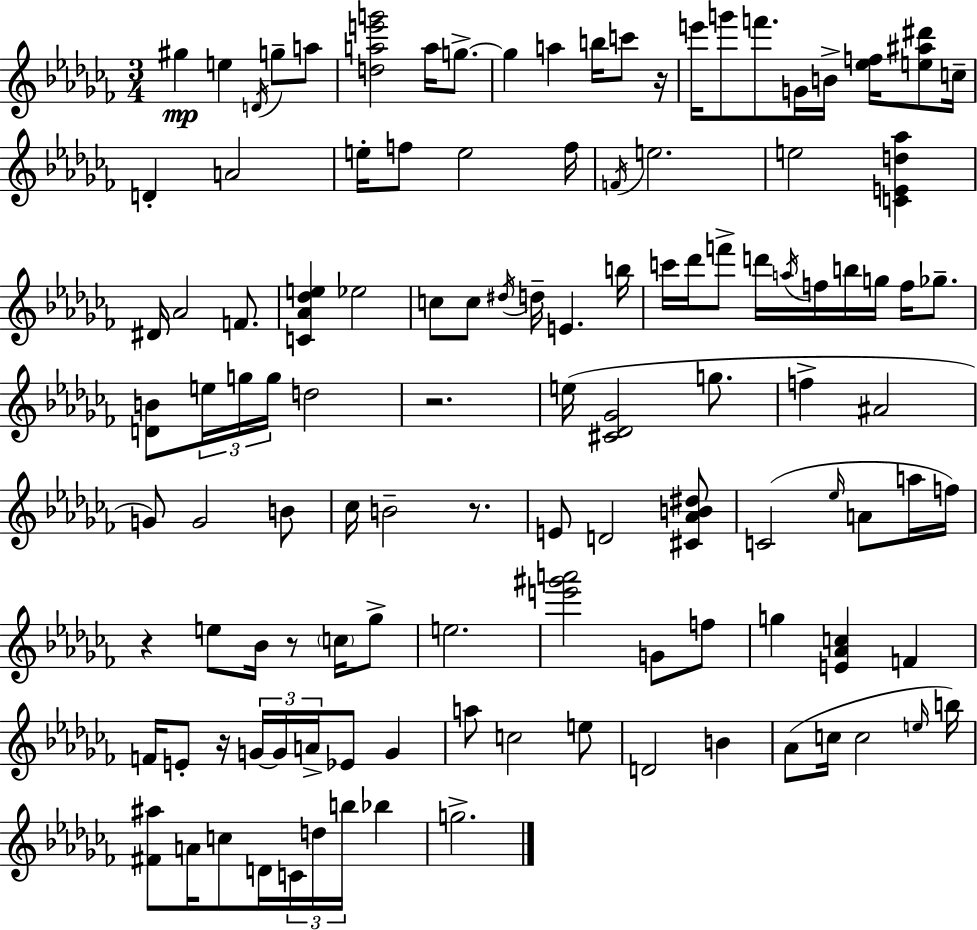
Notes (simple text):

G#5/q E5/q {D4/s} G5/e A5/e [D5,A5,E6,G6]/h A5/s G5/e. G5/q A5/q B5/s C6/e R/s E6/s G6/e F6/e. G4/s B4/s [Eb5,F5]/s [E5,A#5,D#6]/e C5/s D4/q A4/h E5/s F5/e E5/h F5/s {F4/s} E5/h. E5/h [C4,E4,D5,Ab5]/q D#4/s Ab4/h F4/e. [C4,Ab4,Db5,E5]/q Eb5/h C5/e C5/e {D#5/s} D5/s E4/q. B5/s C6/s Db6/s F6/e D6/s {A5/s} F5/s B5/s G5/s F5/s Gb5/e. [D4,B4]/e 3(E5/s G5/s G5/s) D5/h R/h. E5/s [C#4,Db4,Gb4]/h G5/e. F5/q A#4/h G4/e G4/h B4/e Cb5/s B4/h R/e. E4/e D4/h [C#4,Ab4,B4,D#5]/e C4/h {Eb5/s} A4/e A5/s F5/s R/q E5/e Bb4/s R/e C5/s Gb5/e E5/h. [E6,G#6,A6]/h G4/e F5/e G5/q [E4,Ab4,C5]/q F4/q F4/s E4/e R/s 3(G4/s G4/s A4/s) Eb4/e G4/q A5/e C5/h E5/e D4/h B4/q Ab4/e C5/s C5/h {E5/s} B5/s [F#4,A#5]/e A4/s C5/e D4/s 3(C4/s D5/s B5/s) Bb5/q G5/h.